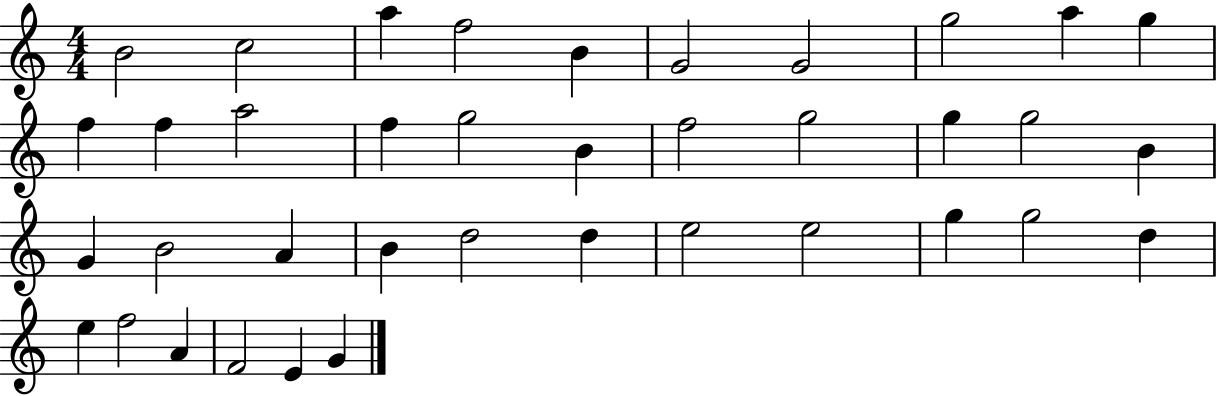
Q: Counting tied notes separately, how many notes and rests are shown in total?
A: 38